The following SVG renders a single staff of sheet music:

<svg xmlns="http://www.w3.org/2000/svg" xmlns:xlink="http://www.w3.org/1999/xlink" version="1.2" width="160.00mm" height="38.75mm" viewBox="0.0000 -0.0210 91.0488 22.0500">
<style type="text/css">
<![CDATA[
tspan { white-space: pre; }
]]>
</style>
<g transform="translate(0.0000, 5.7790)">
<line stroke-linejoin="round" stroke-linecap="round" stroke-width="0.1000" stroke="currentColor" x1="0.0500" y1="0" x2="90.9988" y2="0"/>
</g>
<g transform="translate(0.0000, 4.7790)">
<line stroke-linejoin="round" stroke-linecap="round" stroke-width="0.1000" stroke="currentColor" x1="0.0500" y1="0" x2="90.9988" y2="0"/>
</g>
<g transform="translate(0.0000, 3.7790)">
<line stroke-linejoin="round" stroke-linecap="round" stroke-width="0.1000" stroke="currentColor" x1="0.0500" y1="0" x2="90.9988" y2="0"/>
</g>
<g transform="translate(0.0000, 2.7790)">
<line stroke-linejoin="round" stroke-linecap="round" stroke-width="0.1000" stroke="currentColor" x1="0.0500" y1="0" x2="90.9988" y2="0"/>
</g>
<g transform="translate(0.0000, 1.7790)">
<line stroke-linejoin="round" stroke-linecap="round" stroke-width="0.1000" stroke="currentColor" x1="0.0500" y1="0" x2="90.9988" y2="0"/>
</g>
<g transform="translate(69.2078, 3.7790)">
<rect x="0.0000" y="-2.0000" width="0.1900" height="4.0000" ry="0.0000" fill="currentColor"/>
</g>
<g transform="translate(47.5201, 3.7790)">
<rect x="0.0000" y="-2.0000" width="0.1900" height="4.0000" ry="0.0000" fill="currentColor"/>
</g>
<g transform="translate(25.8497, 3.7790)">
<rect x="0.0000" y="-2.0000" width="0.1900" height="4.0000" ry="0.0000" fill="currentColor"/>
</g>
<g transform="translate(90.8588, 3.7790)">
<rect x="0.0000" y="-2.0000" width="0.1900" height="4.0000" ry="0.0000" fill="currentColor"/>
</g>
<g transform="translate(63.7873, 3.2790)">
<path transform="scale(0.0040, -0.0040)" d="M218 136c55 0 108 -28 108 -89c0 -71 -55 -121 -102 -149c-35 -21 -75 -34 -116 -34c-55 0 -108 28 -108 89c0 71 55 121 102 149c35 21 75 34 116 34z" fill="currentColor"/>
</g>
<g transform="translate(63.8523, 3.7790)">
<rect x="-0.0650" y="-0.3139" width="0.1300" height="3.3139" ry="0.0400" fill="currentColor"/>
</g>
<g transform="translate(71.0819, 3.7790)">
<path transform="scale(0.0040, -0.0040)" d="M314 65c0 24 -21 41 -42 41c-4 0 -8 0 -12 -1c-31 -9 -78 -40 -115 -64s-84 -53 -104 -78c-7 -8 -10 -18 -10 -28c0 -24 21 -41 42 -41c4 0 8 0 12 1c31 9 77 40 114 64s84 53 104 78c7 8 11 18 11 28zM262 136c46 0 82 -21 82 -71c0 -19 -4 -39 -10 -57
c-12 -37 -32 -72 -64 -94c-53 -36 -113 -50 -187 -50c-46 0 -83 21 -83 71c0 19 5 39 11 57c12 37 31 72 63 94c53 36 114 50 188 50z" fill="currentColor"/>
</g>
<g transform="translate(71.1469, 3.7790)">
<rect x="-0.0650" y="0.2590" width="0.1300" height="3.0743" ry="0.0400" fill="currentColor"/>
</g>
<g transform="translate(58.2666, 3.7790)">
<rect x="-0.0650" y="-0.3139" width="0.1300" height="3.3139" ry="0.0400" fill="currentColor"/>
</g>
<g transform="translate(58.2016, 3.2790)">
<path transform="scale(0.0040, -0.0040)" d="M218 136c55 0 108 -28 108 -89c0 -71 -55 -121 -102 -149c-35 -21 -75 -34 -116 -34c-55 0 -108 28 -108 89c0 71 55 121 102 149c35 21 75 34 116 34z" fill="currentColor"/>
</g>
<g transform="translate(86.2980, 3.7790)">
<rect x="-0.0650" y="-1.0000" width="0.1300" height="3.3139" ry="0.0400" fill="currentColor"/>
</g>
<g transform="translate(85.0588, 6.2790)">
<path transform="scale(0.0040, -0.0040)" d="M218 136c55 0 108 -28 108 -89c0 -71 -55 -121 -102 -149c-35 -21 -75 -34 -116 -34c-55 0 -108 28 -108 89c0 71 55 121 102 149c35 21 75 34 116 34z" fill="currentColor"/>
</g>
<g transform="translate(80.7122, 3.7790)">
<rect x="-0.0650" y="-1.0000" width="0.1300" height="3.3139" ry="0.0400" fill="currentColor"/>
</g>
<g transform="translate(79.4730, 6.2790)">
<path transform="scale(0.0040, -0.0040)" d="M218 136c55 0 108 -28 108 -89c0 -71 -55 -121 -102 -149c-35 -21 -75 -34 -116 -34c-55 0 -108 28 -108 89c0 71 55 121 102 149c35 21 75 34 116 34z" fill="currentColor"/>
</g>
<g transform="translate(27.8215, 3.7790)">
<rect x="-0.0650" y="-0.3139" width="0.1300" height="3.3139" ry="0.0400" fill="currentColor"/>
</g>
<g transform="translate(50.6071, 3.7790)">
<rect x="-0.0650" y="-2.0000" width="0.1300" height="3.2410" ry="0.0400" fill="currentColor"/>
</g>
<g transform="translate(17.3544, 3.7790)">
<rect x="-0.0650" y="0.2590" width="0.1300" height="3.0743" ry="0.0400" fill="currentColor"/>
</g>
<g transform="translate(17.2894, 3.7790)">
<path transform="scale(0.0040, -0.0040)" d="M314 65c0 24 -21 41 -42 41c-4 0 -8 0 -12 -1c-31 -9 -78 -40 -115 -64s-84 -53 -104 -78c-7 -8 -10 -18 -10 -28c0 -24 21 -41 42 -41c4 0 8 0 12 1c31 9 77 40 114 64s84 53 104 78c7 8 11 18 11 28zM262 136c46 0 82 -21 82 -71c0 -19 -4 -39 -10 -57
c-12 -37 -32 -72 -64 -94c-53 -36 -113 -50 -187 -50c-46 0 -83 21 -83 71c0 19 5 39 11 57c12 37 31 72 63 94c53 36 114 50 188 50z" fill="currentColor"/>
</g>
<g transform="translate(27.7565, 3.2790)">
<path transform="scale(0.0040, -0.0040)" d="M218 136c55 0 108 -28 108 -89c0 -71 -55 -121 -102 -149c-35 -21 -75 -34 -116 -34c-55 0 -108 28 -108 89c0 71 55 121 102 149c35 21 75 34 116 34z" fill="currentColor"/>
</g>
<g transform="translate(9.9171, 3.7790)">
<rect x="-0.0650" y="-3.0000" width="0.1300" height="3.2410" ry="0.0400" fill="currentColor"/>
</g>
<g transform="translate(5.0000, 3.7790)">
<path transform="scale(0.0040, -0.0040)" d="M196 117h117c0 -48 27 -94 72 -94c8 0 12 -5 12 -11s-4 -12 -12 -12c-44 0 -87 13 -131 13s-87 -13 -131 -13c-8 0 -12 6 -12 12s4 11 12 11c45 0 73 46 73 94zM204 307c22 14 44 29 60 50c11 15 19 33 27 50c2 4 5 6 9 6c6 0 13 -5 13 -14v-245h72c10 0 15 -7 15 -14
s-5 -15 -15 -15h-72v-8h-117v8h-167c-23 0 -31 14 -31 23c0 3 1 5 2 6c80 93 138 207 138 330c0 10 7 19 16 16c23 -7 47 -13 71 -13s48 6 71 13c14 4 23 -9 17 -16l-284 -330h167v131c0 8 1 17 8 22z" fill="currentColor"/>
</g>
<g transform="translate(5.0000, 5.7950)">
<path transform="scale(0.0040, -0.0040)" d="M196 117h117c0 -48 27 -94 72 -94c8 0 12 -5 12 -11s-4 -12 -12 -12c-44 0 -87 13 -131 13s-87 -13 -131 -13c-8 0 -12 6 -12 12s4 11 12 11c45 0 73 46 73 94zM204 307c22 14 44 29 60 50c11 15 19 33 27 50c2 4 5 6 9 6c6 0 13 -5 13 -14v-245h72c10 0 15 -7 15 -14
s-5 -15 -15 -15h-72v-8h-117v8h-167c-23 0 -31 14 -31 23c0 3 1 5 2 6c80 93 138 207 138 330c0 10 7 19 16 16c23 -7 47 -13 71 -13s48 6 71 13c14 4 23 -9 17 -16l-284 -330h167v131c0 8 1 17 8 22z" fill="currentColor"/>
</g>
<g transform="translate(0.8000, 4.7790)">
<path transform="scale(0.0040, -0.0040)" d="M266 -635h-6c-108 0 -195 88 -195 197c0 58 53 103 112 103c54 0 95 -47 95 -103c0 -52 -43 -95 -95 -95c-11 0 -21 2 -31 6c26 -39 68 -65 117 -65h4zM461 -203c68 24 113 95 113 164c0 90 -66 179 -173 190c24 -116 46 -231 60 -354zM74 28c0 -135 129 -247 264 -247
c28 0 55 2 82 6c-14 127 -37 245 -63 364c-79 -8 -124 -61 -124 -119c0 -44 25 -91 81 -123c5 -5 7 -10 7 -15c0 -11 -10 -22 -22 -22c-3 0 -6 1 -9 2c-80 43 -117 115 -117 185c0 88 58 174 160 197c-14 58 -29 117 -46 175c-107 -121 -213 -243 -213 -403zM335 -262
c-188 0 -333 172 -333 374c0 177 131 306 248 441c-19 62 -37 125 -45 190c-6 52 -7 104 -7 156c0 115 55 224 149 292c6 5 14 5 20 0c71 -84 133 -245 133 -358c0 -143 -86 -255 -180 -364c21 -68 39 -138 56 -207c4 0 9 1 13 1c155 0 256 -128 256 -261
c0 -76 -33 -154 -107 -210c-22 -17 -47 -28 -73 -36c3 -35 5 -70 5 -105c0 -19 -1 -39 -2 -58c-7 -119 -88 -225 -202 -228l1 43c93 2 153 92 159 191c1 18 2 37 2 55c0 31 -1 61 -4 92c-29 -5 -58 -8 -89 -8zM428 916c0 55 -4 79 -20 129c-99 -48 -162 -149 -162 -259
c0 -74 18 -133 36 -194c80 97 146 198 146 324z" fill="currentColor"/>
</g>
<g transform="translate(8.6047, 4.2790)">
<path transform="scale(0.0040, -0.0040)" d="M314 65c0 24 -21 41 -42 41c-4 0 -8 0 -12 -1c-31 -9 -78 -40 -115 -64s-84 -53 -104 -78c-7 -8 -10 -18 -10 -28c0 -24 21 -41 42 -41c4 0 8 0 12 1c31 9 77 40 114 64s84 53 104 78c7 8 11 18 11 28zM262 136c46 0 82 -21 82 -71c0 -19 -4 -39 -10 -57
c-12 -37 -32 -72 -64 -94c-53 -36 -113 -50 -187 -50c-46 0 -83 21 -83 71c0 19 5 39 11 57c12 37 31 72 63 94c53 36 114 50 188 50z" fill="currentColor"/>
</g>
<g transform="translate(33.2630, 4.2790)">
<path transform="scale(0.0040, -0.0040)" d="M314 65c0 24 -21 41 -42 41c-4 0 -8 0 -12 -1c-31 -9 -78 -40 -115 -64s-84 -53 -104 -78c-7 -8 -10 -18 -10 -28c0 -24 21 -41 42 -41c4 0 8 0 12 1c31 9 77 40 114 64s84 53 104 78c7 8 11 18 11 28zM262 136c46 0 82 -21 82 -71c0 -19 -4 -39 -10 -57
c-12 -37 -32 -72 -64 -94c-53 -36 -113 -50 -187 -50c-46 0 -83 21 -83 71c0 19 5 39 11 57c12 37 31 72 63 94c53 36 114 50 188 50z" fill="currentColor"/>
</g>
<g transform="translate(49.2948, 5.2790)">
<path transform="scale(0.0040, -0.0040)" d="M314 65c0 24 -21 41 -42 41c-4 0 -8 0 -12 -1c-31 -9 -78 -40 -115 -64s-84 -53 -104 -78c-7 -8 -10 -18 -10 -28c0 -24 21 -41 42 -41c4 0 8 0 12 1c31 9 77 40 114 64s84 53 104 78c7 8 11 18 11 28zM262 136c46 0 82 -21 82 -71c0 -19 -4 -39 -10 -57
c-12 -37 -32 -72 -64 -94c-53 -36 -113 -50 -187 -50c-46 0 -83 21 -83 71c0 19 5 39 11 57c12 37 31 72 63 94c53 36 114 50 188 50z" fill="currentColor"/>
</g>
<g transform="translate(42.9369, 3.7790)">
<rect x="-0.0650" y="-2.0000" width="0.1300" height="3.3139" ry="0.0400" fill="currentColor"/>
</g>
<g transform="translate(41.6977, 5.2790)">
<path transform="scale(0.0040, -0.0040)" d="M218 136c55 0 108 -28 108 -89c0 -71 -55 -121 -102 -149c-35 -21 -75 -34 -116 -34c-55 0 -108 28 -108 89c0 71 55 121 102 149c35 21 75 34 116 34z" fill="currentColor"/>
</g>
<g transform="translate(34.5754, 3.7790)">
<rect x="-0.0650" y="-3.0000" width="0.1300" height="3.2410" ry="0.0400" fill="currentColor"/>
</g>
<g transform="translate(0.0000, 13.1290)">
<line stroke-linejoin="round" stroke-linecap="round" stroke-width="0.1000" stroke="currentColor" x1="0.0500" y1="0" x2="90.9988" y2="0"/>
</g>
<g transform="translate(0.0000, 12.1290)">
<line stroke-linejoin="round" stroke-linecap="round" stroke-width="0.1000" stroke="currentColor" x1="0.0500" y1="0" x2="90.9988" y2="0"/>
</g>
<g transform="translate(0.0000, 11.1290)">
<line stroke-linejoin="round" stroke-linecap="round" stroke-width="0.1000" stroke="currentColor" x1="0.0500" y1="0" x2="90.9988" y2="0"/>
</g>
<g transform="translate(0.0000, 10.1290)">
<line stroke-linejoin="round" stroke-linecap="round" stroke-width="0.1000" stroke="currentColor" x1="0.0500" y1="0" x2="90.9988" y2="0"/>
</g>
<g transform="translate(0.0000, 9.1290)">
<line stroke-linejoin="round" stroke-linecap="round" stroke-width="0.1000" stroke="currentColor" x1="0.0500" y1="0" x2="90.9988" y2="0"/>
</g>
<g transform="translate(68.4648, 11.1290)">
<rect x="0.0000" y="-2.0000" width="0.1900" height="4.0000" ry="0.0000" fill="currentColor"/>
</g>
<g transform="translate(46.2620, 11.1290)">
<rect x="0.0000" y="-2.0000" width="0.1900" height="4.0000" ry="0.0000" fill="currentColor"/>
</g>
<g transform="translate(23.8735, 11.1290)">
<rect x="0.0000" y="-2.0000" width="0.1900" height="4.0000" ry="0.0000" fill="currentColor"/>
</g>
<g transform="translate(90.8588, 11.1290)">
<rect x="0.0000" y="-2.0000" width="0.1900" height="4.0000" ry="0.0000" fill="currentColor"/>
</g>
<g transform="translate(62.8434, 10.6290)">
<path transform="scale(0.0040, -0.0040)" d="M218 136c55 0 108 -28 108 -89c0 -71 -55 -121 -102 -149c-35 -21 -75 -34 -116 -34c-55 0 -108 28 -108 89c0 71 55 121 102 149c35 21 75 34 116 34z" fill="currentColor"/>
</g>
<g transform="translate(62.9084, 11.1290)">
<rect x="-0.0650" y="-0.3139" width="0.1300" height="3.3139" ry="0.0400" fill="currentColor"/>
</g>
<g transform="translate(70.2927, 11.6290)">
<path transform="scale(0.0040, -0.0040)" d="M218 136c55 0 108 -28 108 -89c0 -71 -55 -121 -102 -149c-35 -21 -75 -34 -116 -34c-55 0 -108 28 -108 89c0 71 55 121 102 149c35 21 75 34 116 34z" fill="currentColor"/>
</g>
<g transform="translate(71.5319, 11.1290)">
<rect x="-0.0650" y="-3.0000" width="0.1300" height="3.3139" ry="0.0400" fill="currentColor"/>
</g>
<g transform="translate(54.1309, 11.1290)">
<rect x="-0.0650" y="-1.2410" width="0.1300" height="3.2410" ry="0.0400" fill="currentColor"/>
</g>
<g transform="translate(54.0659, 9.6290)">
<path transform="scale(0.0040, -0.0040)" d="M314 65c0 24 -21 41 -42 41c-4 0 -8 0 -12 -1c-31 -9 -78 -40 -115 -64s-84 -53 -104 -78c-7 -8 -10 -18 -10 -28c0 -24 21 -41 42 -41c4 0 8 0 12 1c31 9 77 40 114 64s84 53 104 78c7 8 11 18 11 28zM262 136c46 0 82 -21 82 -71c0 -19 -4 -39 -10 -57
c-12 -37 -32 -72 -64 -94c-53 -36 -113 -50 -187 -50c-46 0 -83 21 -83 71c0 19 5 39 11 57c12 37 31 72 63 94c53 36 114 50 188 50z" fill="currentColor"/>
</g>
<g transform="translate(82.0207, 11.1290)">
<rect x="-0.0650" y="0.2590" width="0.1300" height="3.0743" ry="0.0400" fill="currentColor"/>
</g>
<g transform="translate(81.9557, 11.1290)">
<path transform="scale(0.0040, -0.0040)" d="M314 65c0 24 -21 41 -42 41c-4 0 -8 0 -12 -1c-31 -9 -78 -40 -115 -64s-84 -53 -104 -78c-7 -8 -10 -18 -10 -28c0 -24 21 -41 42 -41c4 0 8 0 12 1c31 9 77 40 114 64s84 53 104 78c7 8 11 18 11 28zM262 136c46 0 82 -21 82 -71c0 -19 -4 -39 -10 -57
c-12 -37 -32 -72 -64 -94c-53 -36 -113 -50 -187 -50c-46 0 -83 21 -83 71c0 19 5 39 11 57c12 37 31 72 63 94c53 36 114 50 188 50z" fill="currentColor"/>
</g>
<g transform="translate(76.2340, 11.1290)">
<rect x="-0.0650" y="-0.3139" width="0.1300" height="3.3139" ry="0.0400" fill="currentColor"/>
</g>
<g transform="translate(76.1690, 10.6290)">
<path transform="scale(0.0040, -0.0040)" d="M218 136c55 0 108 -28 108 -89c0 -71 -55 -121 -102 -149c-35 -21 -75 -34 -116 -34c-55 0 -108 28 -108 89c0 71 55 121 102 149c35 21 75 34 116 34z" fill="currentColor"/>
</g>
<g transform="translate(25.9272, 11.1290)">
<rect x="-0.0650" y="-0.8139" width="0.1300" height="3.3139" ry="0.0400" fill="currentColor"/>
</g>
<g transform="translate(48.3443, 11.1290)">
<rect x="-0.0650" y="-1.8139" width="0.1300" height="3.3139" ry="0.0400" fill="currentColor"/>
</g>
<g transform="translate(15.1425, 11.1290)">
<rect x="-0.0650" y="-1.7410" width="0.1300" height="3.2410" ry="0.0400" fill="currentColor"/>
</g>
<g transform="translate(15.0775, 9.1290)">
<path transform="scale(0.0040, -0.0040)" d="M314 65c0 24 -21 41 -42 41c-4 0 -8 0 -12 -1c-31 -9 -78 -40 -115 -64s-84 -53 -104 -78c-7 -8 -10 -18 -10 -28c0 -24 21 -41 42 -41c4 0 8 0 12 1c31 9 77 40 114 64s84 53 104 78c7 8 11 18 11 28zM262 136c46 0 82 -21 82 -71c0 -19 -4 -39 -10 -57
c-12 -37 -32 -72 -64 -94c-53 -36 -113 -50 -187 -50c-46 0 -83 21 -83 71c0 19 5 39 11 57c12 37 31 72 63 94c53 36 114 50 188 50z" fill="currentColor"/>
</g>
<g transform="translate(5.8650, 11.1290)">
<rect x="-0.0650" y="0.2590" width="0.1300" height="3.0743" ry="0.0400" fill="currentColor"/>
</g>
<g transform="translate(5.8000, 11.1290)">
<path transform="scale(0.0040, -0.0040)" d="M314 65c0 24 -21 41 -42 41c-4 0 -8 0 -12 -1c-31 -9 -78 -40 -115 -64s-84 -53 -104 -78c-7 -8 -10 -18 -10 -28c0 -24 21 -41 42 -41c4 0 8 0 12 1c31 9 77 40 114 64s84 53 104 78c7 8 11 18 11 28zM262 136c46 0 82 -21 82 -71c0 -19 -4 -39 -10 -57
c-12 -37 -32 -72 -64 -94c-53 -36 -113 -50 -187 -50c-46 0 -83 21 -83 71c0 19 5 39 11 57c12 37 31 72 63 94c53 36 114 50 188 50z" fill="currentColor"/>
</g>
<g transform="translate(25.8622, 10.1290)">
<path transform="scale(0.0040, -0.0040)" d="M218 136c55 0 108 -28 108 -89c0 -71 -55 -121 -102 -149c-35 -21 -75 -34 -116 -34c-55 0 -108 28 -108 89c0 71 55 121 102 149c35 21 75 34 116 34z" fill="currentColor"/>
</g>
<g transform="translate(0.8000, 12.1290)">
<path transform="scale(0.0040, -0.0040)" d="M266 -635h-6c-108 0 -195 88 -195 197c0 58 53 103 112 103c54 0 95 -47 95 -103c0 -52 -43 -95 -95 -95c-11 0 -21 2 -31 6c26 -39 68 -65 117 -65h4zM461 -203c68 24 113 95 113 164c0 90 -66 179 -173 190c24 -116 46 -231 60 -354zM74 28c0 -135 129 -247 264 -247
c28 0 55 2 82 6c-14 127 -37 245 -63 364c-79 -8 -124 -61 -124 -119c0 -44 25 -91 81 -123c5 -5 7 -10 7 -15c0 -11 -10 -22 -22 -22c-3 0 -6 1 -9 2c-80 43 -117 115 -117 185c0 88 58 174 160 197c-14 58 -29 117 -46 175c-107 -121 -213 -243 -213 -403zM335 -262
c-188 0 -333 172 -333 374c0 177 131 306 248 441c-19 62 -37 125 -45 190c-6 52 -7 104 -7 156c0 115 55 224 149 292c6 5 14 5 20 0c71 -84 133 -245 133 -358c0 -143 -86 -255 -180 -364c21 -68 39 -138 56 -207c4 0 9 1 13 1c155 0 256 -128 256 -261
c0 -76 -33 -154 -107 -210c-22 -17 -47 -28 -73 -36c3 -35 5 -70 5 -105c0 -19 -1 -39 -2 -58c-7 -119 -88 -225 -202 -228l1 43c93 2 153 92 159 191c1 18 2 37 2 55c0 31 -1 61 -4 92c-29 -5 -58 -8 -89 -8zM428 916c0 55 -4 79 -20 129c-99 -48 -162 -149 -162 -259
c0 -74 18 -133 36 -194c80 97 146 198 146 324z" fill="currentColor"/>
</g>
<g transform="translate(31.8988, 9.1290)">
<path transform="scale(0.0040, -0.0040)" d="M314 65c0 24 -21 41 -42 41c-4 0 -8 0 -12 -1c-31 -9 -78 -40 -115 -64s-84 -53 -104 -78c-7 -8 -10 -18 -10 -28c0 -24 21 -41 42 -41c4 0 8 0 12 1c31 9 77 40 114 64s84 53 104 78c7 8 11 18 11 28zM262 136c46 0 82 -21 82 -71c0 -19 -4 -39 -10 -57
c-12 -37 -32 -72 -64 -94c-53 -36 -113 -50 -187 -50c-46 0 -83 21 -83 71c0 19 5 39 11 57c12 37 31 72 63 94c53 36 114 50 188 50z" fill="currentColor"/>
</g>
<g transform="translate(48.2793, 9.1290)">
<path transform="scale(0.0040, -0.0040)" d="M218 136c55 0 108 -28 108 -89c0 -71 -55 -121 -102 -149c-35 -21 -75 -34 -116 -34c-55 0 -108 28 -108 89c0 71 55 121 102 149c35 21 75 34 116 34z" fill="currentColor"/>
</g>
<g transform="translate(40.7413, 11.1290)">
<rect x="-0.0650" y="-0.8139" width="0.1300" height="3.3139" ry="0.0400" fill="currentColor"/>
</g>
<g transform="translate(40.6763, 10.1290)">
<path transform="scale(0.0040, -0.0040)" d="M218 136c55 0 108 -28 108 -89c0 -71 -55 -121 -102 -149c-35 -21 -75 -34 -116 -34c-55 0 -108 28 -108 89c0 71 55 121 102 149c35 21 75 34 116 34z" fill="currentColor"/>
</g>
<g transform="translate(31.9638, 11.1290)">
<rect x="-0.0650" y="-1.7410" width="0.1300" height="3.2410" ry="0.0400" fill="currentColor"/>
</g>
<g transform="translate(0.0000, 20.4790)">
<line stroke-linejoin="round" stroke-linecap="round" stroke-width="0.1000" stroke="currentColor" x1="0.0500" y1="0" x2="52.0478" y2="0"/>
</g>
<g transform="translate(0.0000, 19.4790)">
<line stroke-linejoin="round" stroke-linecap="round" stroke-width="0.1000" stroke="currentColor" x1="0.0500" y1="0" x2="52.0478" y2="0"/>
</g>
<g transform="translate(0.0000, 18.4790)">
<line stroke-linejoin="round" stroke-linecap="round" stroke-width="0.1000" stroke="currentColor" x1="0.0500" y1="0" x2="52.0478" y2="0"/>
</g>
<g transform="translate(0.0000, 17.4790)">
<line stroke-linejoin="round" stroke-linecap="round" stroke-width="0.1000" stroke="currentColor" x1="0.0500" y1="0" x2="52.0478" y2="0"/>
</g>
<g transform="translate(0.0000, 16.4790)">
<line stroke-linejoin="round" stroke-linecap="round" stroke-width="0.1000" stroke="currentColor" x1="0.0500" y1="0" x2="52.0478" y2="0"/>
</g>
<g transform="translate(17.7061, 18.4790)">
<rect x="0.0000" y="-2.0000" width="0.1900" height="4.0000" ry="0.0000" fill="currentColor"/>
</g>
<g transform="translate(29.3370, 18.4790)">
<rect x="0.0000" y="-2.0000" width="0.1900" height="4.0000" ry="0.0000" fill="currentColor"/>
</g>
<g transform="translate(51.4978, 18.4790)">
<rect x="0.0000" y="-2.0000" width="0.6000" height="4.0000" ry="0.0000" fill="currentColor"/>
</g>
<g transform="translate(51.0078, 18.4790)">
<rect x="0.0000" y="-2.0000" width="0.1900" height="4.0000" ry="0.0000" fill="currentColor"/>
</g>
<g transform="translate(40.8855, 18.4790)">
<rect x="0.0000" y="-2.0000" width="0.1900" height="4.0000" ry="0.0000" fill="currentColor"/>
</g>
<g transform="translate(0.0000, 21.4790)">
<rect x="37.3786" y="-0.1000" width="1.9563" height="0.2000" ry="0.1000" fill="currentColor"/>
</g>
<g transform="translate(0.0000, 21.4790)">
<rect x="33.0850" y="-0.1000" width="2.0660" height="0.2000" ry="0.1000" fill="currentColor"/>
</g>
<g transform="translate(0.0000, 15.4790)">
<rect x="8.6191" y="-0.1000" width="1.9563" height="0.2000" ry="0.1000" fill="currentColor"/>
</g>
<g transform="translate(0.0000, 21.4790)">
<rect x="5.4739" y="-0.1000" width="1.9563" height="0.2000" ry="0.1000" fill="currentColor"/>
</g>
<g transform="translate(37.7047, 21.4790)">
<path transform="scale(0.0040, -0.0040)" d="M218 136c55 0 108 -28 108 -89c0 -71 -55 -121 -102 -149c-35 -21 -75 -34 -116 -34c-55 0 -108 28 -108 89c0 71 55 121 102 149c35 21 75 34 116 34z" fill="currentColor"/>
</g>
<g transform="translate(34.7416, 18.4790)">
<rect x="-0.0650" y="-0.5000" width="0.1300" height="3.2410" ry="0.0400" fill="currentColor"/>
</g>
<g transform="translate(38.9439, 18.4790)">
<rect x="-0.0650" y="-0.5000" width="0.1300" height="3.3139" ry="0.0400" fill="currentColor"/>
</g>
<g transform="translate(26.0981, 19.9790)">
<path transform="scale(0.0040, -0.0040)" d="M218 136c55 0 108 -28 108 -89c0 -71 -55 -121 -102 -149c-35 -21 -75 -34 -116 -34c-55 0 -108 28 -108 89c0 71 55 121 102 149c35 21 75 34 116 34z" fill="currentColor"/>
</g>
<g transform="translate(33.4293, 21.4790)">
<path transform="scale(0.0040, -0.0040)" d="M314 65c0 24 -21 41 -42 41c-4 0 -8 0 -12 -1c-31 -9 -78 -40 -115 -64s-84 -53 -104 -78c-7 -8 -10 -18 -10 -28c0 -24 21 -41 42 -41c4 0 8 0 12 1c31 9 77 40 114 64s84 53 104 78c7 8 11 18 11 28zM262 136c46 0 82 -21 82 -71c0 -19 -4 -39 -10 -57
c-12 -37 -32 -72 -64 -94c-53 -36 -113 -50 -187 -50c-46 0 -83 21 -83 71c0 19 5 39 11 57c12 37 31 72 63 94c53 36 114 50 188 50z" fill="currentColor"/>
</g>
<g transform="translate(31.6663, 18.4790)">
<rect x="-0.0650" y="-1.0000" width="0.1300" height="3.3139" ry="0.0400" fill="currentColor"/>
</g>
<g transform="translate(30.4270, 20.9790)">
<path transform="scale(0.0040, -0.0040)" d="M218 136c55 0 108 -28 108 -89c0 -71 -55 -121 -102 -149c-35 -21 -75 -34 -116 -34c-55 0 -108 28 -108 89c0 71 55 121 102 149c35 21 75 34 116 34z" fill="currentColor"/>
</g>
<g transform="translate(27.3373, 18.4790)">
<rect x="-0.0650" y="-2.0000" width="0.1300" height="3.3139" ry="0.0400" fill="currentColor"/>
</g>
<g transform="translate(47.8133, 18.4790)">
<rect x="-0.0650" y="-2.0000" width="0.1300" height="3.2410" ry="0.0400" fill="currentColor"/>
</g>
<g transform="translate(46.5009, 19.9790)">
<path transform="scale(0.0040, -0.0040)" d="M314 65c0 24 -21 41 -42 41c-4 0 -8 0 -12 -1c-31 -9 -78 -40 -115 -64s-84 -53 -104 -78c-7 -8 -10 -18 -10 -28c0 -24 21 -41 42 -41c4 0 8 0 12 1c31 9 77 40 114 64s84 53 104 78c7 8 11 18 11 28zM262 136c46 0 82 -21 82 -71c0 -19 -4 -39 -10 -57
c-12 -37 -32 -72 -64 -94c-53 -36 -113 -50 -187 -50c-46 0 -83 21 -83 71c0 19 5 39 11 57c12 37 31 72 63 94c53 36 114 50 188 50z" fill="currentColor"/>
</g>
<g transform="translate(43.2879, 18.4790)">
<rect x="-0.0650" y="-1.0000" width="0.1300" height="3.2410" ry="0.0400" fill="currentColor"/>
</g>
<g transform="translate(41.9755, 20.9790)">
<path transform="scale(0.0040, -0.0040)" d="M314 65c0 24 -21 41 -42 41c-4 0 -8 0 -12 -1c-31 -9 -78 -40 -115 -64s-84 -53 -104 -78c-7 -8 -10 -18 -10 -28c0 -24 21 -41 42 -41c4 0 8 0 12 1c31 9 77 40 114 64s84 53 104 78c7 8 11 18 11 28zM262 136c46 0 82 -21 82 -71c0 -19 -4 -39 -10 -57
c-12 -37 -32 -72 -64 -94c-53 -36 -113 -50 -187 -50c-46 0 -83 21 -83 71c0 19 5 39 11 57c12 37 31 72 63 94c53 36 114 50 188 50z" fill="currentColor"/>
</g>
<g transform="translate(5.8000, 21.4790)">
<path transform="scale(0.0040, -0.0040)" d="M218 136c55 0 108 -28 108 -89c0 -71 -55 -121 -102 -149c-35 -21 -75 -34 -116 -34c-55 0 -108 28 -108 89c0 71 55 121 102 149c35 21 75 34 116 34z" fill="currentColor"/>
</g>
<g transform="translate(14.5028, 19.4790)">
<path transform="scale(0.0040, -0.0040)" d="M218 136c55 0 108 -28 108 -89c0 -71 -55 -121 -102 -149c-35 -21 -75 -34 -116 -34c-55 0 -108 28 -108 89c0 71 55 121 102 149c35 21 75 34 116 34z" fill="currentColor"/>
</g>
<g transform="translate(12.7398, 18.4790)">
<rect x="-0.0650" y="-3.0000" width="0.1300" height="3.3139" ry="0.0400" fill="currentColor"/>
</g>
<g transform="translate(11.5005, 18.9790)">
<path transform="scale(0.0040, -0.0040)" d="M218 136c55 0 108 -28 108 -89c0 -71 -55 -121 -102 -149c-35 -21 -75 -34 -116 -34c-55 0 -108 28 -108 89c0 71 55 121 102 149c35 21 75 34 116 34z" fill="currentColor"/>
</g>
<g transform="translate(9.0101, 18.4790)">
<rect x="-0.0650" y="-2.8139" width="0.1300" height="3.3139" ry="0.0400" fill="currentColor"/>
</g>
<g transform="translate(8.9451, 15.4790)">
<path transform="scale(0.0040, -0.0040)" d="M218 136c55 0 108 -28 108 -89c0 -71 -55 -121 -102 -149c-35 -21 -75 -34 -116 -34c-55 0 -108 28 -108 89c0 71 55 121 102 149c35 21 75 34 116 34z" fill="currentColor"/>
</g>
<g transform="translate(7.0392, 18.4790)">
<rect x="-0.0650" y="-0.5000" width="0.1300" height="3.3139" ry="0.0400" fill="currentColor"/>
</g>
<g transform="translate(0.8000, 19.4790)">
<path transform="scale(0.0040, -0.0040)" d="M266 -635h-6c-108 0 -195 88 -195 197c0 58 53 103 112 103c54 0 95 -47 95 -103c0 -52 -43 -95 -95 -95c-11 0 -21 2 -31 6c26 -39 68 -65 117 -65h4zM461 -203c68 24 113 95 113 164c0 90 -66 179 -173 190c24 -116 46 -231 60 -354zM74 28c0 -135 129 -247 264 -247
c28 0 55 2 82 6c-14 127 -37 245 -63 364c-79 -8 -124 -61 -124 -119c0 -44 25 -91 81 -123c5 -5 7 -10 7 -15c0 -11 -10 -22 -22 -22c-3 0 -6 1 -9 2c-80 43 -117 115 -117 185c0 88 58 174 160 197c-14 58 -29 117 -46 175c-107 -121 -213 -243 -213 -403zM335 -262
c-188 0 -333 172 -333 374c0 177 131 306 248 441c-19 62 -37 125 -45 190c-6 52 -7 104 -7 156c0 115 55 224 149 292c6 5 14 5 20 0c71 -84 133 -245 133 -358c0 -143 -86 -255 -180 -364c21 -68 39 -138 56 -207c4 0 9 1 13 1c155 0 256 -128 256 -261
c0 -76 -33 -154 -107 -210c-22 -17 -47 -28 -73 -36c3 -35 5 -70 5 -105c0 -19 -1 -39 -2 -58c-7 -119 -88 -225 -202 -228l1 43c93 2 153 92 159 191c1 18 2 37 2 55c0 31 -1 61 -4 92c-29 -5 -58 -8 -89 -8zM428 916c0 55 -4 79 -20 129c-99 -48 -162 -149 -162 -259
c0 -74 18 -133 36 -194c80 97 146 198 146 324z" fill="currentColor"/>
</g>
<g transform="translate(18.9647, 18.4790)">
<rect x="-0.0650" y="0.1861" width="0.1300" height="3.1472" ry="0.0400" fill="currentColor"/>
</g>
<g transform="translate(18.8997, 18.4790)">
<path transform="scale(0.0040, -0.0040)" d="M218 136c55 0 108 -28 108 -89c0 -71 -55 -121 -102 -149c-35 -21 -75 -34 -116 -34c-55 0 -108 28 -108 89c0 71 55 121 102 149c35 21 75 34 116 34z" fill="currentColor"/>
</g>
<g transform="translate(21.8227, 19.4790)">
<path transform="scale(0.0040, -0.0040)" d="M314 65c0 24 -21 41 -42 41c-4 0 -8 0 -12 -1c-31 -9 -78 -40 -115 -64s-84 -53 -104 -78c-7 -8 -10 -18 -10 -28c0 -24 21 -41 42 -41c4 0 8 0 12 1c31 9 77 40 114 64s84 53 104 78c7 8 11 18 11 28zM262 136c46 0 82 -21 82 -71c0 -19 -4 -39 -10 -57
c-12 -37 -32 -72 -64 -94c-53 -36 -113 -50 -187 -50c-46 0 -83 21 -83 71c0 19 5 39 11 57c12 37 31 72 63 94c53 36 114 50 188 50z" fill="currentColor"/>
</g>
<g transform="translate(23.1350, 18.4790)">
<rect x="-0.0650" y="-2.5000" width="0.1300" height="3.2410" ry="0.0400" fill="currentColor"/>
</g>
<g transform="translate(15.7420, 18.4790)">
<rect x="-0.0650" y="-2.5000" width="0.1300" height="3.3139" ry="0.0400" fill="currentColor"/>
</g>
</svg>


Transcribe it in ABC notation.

X:1
T:
M:4/4
L:1/8
K:C
A4 B4 | c2 A4 F2 | F4 c2 c2 | B4 D2 D2 |
B4 f4 | d2 f4 d2 | f2 e4 c2 | A2 c2 B4 |
C2 a2 A2 G2 | B2 G4 F2 | D2 C4 C2 | D4 F4 |]